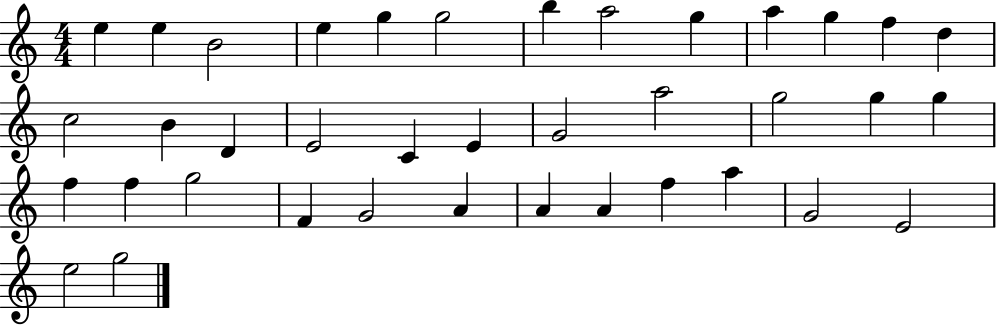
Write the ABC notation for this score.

X:1
T:
M:4/4
L:1/8
K:C
e2 e2 B4 | e2 g2 g4 | b2 a4 g2 | a2 g2 f2 d2 |
c4 B2 D2 | E4 C2 E2 | G4 a4 | g4 g2 g2 |
f2 f2 g4 | F2 G4 A2 | A2 A2 f2 a2 | G4 E4 |
e4 g4 |]